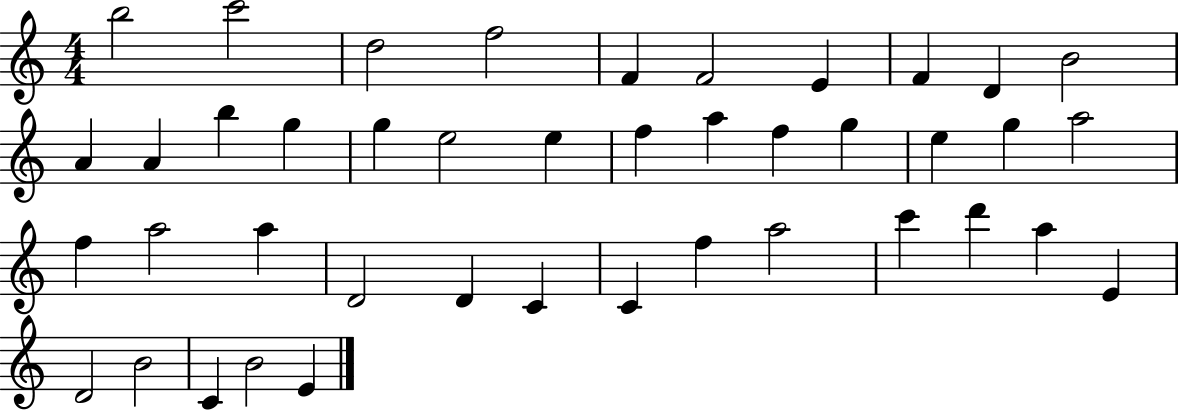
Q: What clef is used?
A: treble